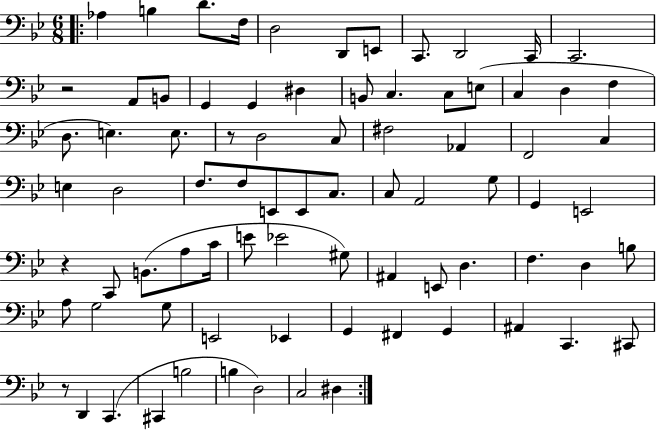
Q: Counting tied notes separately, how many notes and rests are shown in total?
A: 80